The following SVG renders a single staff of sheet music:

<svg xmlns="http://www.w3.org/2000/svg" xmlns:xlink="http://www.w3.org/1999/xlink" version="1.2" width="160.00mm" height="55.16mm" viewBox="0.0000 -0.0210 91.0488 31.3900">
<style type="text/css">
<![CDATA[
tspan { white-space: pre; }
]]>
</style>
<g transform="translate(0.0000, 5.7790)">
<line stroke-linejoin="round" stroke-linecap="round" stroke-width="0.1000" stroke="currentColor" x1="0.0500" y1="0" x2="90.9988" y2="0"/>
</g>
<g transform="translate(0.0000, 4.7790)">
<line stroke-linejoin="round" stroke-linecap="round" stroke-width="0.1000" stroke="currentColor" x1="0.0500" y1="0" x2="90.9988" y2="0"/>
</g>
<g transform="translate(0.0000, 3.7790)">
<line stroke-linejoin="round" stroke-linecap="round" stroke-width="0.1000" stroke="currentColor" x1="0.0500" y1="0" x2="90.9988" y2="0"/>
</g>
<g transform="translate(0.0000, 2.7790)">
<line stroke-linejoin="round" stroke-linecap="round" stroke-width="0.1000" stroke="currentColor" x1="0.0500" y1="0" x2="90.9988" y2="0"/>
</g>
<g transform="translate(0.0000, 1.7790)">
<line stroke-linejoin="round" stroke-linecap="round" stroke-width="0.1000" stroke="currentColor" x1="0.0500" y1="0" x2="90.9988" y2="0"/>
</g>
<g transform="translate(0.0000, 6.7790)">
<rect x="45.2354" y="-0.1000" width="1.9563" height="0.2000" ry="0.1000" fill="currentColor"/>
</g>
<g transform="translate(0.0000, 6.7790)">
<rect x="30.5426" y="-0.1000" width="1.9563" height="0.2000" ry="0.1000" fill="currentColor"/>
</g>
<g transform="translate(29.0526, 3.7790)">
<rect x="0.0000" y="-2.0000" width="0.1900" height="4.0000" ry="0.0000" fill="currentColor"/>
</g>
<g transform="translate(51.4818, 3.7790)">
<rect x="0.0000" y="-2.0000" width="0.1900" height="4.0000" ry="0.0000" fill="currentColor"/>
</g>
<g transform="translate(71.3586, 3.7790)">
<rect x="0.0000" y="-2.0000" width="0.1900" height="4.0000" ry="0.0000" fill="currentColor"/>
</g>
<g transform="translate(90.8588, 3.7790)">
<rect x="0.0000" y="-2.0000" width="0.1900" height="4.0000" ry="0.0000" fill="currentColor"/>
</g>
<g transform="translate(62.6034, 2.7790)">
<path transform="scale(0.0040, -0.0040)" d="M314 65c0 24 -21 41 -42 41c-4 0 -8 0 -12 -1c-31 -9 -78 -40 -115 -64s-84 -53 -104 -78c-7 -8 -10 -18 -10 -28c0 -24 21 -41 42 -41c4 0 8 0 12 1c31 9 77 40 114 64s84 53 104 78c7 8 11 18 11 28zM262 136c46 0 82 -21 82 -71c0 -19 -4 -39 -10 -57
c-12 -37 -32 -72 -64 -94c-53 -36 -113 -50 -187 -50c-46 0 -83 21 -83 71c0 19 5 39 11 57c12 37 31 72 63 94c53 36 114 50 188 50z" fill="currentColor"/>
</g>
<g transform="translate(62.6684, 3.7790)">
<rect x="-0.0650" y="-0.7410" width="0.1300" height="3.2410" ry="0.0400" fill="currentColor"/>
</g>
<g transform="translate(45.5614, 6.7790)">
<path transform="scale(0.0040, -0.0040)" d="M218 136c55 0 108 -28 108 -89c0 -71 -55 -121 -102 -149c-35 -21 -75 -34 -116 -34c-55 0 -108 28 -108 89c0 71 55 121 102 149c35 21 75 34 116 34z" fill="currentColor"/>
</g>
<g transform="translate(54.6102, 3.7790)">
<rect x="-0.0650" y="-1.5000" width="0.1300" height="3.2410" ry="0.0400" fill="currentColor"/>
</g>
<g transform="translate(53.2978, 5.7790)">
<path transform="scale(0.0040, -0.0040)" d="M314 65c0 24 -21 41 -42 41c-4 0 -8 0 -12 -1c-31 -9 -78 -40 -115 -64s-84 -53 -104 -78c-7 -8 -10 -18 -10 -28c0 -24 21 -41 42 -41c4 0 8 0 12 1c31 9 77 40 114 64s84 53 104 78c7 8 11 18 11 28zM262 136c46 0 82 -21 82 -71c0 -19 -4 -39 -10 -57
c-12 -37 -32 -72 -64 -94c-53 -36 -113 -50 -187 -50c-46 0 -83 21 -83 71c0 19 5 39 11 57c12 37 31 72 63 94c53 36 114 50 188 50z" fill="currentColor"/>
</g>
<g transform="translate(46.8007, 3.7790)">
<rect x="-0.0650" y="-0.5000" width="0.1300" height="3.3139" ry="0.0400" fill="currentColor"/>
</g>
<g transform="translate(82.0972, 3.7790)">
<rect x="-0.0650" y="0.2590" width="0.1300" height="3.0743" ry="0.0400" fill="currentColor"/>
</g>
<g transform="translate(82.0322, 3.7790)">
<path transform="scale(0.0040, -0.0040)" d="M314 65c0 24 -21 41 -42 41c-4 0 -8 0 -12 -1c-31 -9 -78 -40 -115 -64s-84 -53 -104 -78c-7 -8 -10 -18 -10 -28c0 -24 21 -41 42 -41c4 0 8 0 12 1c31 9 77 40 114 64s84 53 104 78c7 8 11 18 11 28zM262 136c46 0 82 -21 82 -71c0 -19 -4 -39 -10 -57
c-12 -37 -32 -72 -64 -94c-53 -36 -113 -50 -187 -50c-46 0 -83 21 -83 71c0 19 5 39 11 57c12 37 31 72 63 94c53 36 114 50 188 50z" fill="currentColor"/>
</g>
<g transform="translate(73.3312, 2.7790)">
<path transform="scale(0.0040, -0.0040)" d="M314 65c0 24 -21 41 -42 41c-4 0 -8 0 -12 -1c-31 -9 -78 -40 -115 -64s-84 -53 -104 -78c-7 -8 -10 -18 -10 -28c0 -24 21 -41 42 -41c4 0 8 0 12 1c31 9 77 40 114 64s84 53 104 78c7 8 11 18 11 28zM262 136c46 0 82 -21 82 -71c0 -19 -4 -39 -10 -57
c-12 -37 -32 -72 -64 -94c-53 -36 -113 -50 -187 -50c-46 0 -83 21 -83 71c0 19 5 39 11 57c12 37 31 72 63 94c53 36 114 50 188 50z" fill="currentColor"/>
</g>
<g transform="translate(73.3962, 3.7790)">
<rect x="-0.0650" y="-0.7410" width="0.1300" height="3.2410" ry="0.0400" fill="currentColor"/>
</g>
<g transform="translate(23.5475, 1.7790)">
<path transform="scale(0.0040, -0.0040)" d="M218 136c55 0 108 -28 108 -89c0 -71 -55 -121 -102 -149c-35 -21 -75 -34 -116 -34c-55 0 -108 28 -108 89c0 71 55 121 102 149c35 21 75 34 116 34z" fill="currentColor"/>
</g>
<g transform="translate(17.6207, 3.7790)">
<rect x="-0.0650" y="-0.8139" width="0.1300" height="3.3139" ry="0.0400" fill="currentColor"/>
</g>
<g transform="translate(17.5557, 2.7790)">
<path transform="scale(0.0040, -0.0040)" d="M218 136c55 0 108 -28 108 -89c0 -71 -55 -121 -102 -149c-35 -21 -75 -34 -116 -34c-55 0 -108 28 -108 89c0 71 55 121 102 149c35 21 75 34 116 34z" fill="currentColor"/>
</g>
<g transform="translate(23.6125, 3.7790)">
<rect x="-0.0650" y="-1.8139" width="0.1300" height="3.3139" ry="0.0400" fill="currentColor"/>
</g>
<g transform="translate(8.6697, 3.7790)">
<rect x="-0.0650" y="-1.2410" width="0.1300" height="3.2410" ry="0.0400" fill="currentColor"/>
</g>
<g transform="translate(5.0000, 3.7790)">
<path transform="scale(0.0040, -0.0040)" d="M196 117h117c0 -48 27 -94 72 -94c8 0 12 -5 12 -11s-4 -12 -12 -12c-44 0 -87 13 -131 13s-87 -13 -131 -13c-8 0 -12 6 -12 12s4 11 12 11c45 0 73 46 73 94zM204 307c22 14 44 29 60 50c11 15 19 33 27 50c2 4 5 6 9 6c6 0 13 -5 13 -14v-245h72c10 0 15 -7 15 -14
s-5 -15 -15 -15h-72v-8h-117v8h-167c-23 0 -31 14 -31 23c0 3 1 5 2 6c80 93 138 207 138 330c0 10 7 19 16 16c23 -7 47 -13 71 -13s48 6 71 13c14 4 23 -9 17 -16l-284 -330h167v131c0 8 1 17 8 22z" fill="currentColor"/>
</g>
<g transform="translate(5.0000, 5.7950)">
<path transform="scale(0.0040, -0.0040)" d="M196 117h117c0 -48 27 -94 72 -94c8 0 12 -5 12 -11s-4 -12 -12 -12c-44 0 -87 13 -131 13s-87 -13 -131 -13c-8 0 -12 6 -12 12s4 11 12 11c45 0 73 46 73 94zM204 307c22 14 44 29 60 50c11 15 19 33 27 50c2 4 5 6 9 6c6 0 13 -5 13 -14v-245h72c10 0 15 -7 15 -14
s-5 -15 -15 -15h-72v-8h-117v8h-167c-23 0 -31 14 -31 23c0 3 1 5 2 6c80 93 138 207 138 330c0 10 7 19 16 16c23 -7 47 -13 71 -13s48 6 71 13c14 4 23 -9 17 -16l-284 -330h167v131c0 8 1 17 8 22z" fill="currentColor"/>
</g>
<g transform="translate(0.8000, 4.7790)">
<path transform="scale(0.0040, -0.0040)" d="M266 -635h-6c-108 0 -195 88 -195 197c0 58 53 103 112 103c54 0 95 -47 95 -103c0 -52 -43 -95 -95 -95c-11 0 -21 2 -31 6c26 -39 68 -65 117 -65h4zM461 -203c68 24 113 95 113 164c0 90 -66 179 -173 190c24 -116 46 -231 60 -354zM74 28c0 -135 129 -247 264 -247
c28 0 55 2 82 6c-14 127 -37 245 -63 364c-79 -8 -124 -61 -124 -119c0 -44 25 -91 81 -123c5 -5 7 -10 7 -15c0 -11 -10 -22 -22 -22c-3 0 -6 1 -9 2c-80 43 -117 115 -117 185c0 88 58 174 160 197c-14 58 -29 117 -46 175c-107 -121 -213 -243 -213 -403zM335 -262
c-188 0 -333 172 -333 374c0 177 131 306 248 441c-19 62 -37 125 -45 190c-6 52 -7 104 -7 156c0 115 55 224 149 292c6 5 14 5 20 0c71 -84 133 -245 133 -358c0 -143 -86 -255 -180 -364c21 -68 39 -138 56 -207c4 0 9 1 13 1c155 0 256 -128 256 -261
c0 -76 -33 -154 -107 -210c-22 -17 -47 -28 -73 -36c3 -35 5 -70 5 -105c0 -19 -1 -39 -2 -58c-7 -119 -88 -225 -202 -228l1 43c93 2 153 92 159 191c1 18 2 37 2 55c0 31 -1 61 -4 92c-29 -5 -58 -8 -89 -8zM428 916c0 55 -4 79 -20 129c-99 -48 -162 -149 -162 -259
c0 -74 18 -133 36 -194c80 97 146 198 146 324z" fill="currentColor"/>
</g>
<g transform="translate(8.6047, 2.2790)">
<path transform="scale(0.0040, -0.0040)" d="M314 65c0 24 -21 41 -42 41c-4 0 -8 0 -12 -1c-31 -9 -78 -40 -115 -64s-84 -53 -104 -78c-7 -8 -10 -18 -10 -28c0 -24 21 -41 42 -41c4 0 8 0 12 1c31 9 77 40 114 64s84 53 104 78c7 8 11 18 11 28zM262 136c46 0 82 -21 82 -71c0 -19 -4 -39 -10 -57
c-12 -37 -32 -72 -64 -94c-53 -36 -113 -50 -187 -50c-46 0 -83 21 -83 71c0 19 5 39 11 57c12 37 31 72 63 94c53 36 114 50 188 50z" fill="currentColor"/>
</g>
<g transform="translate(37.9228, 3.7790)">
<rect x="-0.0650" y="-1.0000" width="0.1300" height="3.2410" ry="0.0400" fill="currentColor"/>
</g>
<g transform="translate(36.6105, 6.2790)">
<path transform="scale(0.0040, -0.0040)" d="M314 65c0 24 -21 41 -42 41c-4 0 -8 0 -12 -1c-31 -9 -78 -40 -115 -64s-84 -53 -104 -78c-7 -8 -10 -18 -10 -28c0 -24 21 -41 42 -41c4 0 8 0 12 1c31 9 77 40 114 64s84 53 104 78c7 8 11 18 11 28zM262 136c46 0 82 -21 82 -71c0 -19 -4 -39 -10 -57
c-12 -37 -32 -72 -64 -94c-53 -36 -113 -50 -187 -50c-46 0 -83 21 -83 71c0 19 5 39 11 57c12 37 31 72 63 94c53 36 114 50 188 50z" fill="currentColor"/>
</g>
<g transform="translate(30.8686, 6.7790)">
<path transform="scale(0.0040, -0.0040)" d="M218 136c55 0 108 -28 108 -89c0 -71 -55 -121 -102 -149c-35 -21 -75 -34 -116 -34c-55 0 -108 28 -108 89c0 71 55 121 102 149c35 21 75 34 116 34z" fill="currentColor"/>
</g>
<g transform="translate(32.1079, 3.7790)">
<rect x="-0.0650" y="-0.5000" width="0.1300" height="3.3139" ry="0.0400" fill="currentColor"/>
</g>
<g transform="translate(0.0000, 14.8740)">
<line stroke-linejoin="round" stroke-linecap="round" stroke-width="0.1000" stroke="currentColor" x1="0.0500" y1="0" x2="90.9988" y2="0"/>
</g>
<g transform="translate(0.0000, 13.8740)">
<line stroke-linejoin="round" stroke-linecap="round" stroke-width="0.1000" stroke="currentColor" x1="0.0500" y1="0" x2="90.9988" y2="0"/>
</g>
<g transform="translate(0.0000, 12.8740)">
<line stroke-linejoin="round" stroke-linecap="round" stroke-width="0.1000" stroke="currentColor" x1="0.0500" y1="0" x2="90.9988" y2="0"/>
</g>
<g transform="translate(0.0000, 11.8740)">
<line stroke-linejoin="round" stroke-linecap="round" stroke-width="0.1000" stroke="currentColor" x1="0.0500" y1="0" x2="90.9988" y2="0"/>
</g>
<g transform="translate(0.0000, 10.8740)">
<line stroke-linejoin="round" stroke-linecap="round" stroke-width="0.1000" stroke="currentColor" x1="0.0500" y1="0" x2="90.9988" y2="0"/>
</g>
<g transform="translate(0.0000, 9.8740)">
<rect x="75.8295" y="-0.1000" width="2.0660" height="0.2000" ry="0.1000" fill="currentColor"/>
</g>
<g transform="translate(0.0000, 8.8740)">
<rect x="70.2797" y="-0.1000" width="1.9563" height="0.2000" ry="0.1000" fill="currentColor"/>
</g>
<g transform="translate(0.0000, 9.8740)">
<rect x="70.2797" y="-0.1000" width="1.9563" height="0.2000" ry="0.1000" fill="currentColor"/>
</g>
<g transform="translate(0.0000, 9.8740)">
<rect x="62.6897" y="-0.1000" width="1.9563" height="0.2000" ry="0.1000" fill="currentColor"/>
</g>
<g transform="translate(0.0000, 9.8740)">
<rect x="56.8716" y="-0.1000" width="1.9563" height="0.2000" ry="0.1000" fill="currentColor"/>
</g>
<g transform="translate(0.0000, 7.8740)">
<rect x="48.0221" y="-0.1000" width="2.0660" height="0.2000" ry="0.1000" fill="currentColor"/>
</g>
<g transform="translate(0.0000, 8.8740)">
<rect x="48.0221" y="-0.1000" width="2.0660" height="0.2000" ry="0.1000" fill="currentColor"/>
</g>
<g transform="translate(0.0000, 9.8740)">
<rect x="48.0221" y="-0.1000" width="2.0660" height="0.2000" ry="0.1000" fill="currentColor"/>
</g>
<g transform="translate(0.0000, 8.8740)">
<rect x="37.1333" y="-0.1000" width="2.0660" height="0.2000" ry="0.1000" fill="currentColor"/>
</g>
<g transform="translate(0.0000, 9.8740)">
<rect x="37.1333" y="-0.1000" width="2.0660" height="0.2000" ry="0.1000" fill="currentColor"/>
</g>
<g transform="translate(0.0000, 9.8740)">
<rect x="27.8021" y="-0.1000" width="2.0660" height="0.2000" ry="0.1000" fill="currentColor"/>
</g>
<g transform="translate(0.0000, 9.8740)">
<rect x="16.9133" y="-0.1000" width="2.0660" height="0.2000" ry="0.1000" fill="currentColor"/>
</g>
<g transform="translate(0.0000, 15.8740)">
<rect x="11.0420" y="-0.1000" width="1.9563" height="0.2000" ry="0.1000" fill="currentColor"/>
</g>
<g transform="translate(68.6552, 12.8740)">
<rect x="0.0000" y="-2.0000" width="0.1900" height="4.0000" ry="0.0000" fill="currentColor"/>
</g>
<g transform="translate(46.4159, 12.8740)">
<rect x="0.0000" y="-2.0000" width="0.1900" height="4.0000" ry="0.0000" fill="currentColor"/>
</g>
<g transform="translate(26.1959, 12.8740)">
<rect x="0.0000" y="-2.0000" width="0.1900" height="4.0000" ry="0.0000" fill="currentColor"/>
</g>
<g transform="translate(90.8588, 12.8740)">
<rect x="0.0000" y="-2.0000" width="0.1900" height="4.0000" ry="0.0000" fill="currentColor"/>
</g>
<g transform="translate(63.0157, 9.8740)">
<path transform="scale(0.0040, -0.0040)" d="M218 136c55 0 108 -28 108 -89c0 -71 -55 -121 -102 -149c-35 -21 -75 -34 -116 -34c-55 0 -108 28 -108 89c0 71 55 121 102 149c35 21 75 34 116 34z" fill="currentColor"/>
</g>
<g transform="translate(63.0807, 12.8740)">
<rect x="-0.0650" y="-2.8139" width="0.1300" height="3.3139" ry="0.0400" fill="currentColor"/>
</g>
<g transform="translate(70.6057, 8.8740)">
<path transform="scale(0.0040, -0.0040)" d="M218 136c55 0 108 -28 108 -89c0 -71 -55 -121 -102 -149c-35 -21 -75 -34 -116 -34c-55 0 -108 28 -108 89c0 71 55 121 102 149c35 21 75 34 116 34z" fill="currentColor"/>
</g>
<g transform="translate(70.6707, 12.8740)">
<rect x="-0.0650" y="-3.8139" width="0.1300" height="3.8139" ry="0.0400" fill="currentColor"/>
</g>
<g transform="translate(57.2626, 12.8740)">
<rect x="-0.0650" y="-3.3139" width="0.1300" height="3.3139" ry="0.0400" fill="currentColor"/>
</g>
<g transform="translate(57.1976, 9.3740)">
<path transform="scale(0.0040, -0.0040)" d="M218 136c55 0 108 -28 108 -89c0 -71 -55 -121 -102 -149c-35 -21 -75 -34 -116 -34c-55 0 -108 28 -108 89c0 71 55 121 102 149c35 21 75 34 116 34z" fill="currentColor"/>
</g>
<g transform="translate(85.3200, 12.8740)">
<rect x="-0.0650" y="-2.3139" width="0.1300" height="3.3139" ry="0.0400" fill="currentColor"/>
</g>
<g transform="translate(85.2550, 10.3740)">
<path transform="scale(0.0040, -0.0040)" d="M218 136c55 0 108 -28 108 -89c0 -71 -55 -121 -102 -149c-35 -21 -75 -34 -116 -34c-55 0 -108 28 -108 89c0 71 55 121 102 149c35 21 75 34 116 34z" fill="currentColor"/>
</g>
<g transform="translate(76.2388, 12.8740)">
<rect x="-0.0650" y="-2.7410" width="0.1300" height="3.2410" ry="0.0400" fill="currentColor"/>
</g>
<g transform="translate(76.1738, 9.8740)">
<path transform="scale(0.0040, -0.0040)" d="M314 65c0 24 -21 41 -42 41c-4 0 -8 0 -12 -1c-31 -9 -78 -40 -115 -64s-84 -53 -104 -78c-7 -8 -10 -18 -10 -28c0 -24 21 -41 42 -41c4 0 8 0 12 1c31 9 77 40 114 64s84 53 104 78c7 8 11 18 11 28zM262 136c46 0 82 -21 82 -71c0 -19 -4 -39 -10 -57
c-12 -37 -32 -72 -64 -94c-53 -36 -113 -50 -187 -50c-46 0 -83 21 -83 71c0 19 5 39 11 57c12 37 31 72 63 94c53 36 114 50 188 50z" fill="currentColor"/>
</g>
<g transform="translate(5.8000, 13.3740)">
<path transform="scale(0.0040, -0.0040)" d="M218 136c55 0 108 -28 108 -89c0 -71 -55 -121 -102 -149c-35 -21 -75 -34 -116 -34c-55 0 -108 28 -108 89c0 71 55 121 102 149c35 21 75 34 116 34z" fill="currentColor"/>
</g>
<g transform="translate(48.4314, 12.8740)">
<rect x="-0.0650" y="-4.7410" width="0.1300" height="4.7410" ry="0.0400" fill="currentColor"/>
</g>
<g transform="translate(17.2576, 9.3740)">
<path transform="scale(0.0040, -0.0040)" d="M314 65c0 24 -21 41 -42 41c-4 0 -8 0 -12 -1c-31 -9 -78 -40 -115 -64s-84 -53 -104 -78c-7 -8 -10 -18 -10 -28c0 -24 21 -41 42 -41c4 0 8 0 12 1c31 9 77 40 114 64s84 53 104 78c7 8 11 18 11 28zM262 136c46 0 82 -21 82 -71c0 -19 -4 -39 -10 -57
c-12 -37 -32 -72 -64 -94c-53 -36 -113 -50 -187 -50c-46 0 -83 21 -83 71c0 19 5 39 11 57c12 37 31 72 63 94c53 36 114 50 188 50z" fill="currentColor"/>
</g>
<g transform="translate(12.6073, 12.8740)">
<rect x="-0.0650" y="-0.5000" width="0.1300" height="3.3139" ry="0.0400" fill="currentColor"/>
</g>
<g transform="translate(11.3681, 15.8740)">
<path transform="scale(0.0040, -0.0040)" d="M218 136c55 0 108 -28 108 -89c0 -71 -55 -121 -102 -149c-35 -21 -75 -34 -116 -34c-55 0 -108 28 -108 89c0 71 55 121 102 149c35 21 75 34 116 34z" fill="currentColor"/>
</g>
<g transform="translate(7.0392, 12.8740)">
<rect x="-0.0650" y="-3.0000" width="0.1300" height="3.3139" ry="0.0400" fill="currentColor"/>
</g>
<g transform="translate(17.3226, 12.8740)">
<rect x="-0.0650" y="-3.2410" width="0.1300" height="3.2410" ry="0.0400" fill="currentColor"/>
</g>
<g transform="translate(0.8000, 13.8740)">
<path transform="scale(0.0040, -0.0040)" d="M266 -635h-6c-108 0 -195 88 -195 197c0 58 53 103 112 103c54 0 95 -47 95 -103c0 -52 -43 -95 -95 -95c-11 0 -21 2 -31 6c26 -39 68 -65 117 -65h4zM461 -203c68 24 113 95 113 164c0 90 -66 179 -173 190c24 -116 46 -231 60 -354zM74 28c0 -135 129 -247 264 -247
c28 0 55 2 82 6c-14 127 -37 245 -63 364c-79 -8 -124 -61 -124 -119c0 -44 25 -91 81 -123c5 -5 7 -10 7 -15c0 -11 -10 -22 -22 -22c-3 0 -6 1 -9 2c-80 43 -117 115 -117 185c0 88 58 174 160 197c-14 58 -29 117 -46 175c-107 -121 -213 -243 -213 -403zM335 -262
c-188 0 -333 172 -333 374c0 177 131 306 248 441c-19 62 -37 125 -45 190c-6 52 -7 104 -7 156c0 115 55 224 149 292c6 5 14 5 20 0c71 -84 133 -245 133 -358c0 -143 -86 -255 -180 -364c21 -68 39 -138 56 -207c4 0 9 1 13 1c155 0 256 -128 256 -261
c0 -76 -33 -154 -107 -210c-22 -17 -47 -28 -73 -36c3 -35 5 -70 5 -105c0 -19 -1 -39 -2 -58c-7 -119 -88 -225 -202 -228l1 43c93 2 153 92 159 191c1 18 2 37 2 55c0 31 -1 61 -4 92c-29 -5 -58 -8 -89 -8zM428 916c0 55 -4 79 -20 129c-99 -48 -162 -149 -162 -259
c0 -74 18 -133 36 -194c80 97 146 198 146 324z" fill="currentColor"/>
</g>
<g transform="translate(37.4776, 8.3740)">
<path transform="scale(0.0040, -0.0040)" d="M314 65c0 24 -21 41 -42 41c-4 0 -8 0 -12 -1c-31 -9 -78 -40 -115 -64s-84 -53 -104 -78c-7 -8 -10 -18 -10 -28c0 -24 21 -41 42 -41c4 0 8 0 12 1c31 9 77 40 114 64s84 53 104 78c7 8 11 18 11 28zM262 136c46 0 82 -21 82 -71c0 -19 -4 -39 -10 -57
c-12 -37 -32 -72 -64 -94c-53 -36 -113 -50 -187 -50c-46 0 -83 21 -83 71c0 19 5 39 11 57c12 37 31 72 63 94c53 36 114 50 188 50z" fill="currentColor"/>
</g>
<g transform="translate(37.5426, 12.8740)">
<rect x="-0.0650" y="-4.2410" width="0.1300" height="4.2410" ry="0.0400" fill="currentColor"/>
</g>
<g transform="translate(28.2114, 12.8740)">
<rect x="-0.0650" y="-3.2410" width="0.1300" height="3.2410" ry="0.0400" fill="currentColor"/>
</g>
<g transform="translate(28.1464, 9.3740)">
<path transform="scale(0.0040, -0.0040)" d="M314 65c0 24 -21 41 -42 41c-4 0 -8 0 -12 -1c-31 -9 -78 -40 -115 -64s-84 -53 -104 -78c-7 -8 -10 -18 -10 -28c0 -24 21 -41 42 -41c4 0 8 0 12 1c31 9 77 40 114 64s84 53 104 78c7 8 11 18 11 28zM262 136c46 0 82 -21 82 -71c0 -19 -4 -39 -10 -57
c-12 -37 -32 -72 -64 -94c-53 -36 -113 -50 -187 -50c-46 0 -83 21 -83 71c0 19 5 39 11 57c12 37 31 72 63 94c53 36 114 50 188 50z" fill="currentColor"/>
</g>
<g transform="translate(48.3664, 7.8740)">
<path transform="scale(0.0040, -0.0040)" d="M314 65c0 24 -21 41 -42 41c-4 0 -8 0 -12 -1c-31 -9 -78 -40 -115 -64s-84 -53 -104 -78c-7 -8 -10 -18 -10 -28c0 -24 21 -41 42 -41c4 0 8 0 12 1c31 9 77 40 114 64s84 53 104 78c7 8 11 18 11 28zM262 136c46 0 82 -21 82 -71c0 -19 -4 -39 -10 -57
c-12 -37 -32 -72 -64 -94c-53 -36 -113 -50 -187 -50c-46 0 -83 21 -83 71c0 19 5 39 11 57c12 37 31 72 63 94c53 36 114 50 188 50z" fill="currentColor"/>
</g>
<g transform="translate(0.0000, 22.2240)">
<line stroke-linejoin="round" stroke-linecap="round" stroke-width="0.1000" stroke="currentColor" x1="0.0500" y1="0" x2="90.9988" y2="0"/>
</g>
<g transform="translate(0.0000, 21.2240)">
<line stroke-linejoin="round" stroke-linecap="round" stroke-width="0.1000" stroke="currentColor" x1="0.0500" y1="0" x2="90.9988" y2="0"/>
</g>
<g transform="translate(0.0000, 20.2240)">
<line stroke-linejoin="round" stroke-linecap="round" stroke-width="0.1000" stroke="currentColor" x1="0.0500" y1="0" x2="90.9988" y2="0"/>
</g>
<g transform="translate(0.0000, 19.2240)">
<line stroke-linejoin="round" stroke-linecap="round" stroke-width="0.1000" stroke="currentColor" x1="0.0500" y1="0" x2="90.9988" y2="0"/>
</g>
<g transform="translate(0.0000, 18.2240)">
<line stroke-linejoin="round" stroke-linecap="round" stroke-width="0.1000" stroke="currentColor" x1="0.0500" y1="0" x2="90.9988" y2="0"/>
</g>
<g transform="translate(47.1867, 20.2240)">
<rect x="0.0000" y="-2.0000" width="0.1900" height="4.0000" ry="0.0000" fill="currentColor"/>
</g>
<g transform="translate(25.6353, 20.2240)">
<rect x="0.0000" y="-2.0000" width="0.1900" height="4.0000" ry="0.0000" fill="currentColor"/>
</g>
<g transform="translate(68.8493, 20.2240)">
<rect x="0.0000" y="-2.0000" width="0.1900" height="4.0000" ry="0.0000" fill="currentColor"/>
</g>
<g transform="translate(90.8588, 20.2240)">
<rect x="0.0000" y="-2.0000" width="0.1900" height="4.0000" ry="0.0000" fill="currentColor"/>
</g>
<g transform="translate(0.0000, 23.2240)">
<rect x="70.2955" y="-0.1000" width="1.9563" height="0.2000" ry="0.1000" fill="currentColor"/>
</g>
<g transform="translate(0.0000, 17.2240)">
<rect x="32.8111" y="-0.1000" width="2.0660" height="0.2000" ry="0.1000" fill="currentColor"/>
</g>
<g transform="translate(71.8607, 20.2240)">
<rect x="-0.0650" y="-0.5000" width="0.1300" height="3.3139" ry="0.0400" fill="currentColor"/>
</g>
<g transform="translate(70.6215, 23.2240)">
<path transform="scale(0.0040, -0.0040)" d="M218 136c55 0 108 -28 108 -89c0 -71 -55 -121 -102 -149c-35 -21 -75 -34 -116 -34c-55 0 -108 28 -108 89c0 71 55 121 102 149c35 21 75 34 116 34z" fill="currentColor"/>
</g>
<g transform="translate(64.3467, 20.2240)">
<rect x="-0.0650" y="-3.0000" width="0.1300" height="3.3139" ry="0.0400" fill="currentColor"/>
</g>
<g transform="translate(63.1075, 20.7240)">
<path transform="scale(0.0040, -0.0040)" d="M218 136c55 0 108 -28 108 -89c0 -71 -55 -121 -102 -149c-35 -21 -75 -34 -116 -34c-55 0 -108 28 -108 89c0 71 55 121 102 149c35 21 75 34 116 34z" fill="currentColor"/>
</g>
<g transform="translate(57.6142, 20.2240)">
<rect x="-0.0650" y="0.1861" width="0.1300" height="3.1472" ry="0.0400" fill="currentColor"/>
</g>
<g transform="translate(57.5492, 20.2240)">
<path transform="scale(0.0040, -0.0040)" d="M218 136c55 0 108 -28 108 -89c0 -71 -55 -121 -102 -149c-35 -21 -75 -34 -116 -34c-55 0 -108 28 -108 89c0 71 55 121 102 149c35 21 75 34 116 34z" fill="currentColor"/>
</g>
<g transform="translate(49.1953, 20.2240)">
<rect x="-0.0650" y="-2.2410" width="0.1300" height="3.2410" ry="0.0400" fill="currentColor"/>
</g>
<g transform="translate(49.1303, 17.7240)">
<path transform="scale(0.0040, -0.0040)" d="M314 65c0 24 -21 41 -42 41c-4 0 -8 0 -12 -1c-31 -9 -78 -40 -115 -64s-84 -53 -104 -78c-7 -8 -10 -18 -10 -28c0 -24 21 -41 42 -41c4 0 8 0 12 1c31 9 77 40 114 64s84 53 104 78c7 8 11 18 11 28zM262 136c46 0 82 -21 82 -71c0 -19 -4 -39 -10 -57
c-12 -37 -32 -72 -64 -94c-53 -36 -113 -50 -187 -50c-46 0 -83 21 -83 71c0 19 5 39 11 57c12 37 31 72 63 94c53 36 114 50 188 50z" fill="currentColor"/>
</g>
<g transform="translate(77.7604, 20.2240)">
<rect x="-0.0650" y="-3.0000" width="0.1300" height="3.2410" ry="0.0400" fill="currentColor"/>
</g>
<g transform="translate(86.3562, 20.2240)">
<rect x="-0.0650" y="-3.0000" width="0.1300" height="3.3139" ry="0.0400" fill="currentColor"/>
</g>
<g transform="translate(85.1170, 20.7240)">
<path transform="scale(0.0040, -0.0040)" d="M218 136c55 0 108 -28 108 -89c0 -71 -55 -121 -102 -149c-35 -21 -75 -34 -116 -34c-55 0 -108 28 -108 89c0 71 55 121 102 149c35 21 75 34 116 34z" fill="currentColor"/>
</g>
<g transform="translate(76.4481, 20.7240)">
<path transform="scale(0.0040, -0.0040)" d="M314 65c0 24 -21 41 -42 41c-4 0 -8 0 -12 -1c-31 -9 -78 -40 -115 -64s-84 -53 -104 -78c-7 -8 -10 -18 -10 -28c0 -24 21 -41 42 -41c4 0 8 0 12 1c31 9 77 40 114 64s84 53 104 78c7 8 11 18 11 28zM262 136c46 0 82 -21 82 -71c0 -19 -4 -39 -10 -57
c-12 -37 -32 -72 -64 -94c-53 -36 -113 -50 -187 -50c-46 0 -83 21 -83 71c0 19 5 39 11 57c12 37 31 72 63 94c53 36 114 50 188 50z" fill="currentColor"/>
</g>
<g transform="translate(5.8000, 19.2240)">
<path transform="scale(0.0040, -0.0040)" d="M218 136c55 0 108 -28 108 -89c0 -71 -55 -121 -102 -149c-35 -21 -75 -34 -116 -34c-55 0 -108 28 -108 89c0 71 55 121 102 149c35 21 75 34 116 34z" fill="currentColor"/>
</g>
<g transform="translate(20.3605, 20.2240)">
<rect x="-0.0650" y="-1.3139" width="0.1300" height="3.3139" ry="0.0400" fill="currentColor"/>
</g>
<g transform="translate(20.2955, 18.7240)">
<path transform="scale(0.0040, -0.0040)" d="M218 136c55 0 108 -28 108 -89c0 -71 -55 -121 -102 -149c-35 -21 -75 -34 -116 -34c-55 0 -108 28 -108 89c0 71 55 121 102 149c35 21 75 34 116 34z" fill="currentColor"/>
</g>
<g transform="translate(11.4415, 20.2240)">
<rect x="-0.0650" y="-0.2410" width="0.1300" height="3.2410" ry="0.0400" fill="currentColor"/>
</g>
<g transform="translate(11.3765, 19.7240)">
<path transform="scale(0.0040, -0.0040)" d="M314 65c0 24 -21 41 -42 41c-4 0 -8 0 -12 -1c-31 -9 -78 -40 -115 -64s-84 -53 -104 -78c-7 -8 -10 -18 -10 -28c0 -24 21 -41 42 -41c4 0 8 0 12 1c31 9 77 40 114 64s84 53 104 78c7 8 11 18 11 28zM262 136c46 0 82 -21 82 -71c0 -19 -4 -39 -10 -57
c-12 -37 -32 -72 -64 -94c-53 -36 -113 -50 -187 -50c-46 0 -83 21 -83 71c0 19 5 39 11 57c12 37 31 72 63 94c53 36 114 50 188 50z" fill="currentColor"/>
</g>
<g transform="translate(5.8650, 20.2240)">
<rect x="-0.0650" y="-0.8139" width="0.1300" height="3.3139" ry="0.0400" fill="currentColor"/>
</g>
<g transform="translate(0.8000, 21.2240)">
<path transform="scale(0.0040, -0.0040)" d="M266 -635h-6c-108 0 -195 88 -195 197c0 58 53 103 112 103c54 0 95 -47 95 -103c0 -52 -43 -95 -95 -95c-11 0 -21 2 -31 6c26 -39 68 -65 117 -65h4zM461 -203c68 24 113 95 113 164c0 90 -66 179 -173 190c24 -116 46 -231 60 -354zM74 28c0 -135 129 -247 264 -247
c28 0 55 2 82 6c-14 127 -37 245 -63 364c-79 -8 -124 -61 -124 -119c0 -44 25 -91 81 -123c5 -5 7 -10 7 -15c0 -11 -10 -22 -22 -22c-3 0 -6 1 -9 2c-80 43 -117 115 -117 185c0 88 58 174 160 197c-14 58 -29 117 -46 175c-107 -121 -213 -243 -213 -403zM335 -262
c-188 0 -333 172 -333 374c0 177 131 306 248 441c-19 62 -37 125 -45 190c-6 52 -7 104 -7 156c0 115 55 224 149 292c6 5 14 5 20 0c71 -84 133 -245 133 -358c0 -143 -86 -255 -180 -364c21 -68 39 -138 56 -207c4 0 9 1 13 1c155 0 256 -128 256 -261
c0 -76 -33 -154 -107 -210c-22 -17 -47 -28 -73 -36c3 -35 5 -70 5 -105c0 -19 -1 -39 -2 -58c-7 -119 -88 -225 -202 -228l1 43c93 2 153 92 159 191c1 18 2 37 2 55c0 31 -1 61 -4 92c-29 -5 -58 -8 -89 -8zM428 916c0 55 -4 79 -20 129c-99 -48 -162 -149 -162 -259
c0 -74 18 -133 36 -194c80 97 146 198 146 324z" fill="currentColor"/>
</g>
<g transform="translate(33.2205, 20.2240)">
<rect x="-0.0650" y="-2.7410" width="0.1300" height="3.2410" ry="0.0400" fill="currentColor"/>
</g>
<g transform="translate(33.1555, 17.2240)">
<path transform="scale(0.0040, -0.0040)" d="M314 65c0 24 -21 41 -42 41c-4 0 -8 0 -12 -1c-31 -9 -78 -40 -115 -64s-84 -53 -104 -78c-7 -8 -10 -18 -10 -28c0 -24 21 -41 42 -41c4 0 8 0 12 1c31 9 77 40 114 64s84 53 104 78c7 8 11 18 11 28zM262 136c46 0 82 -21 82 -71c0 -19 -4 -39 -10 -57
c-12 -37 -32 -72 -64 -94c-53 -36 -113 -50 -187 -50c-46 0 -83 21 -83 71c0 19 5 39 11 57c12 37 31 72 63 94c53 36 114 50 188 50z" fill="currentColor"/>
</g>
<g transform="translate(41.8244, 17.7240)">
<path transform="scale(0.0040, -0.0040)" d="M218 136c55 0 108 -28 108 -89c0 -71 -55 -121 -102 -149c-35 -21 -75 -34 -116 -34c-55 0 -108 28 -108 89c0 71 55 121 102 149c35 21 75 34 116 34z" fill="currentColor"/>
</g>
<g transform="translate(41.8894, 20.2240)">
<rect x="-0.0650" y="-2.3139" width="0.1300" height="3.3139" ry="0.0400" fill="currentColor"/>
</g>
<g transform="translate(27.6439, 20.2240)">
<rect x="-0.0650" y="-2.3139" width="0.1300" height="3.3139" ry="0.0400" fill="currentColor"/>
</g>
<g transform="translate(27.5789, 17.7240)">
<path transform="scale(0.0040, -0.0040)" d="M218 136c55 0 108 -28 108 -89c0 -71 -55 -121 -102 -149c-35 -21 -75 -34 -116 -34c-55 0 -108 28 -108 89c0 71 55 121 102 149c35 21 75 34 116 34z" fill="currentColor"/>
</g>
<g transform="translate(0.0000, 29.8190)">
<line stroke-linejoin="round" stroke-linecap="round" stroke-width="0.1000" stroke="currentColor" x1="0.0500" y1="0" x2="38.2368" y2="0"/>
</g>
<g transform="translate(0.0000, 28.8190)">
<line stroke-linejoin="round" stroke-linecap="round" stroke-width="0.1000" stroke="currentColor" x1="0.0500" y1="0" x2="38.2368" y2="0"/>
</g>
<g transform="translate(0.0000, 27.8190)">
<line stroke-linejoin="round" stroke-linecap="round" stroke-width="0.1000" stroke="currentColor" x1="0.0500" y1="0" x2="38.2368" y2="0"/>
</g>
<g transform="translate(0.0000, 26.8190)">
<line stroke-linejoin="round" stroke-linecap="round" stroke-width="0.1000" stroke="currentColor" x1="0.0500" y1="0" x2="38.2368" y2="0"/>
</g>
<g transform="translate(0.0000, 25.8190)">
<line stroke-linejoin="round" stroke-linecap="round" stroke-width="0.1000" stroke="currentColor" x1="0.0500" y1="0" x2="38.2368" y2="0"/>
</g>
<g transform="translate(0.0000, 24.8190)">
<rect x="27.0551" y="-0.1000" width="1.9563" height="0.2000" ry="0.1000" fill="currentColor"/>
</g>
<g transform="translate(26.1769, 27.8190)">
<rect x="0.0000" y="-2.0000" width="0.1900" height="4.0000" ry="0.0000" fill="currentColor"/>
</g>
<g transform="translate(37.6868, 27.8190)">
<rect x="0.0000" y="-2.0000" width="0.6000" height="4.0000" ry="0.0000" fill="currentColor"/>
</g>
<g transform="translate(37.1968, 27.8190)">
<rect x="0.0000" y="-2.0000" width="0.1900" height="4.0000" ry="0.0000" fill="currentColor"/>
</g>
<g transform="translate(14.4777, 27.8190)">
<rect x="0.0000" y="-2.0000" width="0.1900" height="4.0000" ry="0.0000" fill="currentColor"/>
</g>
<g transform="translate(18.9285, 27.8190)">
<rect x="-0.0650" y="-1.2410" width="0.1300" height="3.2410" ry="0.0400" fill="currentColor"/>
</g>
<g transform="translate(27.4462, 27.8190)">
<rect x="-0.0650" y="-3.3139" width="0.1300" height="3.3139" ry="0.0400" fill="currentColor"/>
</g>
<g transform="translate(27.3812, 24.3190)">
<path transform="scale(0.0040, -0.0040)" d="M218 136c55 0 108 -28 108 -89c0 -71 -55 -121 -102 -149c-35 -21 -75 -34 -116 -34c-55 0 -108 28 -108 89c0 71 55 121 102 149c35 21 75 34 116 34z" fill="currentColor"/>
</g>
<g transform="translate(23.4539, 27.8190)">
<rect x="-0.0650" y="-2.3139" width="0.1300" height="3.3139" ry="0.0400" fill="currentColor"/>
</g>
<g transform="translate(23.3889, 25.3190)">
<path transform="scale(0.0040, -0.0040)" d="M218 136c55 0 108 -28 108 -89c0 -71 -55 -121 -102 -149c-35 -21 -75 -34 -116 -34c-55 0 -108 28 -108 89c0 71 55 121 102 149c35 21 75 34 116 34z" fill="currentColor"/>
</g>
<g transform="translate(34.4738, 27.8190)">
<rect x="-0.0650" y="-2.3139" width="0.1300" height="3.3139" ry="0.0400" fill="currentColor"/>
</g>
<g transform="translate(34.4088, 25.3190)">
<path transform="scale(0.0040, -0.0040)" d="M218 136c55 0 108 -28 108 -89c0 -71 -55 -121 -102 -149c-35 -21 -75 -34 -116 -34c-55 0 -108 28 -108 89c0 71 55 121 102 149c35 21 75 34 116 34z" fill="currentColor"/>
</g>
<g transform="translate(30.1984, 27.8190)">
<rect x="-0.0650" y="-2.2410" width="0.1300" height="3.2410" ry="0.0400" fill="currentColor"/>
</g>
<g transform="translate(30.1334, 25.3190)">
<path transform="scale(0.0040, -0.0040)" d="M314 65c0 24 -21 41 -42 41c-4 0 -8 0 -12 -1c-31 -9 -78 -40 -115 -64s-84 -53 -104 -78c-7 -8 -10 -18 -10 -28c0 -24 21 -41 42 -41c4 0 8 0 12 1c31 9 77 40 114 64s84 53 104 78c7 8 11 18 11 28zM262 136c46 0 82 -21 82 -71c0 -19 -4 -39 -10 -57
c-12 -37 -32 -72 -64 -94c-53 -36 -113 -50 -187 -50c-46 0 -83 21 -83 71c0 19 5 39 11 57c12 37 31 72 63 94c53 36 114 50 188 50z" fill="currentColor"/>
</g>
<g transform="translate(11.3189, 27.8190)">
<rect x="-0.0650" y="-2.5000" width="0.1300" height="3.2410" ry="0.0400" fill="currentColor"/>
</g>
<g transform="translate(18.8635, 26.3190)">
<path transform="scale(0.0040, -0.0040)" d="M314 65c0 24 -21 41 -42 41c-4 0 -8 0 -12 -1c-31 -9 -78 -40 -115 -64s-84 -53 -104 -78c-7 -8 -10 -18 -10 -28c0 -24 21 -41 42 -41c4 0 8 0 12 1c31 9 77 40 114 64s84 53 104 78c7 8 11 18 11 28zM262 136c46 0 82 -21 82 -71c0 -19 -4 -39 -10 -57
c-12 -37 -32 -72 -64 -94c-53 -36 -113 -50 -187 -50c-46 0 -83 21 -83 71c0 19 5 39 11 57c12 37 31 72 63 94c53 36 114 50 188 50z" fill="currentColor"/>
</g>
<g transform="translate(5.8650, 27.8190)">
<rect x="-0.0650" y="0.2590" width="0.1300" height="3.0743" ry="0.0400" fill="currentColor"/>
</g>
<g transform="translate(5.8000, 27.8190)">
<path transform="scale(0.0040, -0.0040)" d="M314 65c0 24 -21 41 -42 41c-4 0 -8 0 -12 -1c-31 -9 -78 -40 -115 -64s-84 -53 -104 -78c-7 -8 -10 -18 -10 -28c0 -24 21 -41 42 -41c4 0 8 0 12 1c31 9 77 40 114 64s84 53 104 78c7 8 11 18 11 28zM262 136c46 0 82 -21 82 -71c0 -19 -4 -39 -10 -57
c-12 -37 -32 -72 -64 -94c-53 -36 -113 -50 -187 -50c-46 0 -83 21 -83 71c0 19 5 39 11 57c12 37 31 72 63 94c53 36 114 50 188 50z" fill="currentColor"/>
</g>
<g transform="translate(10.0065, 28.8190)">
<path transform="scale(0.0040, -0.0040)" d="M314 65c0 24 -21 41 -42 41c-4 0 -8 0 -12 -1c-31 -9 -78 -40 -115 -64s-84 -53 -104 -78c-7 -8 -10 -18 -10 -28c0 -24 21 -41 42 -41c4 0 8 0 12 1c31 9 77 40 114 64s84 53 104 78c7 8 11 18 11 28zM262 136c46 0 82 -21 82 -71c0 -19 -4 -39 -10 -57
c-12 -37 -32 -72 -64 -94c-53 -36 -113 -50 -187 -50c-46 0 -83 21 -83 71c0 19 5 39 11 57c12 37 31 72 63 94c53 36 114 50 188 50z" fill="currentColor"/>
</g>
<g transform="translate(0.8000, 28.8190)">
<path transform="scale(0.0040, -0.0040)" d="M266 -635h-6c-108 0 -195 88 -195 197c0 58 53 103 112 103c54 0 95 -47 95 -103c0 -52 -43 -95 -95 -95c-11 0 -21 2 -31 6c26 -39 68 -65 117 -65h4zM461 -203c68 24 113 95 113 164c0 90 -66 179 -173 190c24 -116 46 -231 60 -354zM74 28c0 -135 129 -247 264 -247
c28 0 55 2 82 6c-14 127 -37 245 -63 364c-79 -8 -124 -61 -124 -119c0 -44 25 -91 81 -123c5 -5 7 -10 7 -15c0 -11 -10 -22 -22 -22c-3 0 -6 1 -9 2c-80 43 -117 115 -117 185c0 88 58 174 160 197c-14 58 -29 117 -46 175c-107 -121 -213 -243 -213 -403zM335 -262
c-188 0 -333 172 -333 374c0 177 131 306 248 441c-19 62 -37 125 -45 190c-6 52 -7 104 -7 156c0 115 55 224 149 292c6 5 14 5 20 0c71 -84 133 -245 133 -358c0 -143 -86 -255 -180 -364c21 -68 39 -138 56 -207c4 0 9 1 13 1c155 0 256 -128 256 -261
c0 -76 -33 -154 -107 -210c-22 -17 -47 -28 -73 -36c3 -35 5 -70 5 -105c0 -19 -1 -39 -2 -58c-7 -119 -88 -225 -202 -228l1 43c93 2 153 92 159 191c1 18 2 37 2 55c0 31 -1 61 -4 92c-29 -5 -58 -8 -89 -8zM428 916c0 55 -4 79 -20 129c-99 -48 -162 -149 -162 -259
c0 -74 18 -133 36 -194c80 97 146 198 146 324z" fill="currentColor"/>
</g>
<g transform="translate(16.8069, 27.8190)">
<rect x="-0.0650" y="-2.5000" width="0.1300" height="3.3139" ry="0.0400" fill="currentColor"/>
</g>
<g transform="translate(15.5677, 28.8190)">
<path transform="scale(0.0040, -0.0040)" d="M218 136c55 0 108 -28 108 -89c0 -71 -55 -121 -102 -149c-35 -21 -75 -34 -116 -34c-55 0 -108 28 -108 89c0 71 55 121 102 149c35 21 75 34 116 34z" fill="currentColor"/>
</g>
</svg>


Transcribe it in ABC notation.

X:1
T:
M:4/4
L:1/8
K:C
e4 d2 f2 | C2 D4 C2 | E4 d4 | d4 B4 |
A2 C2 b4 | b4 d'4 | e'4 b2 a2 | c'2 a4 g2 |
d2 c4 e2 | g2 a4 g2 | g4 B2 A2 | C2 A4 A2 |
B4 G4 | G2 e4 g2 | b2 g4 g2 |]